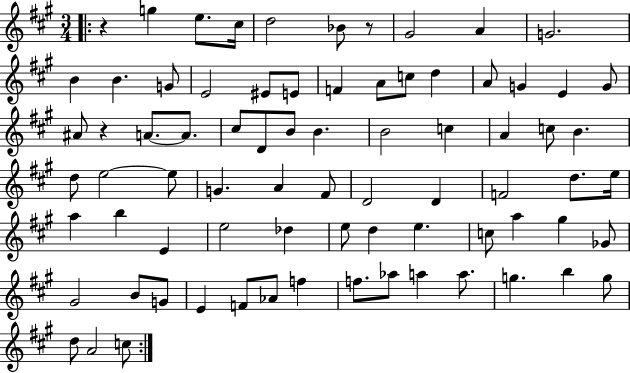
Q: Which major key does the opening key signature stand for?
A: A major